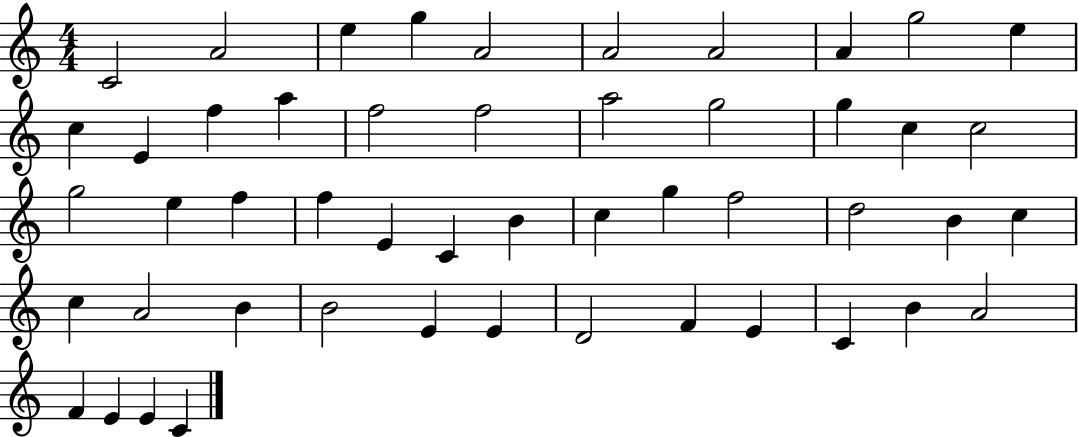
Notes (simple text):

C4/h A4/h E5/q G5/q A4/h A4/h A4/h A4/q G5/h E5/q C5/q E4/q F5/q A5/q F5/h F5/h A5/h G5/h G5/q C5/q C5/h G5/h E5/q F5/q F5/q E4/q C4/q B4/q C5/q G5/q F5/h D5/h B4/q C5/q C5/q A4/h B4/q B4/h E4/q E4/q D4/h F4/q E4/q C4/q B4/q A4/h F4/q E4/q E4/q C4/q